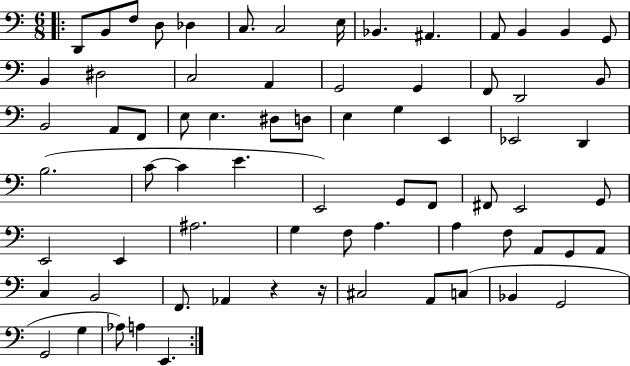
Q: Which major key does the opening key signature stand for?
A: C major